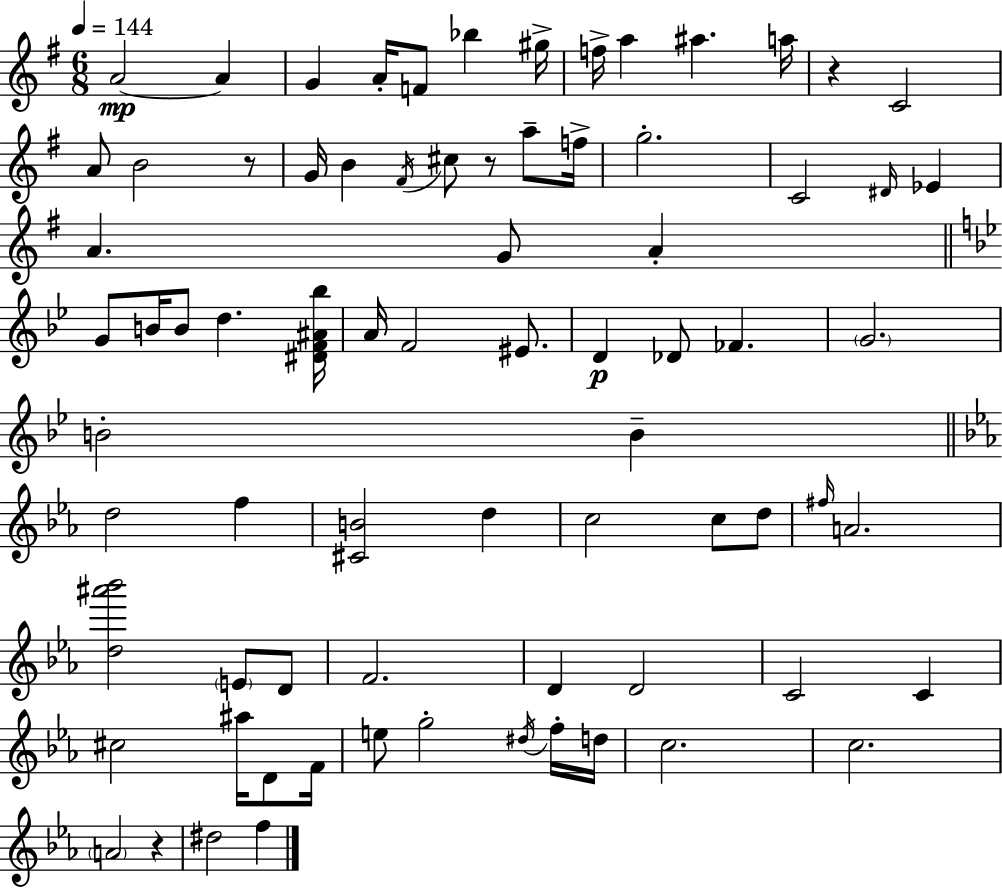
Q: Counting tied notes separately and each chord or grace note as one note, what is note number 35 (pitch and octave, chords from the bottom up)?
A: E#4